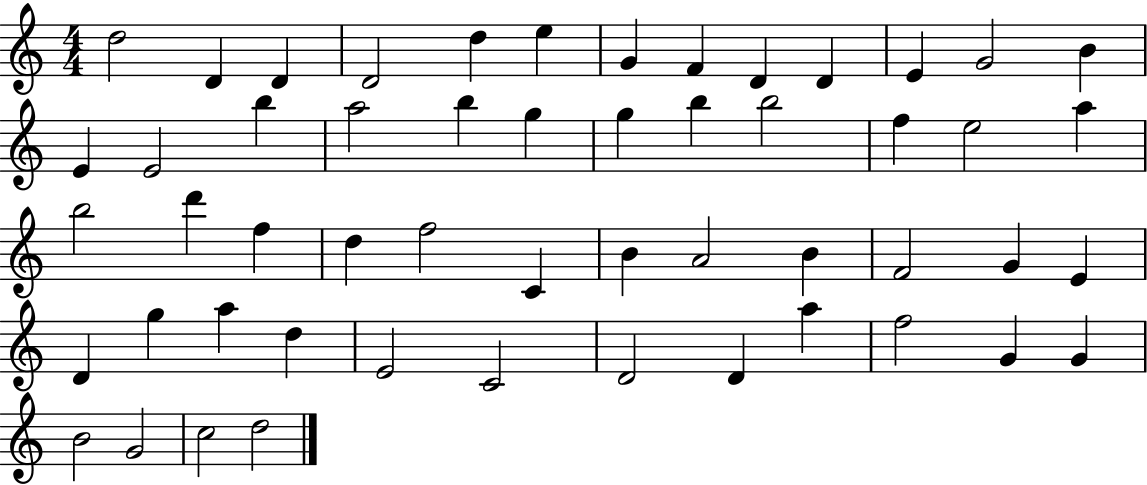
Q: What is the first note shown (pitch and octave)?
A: D5